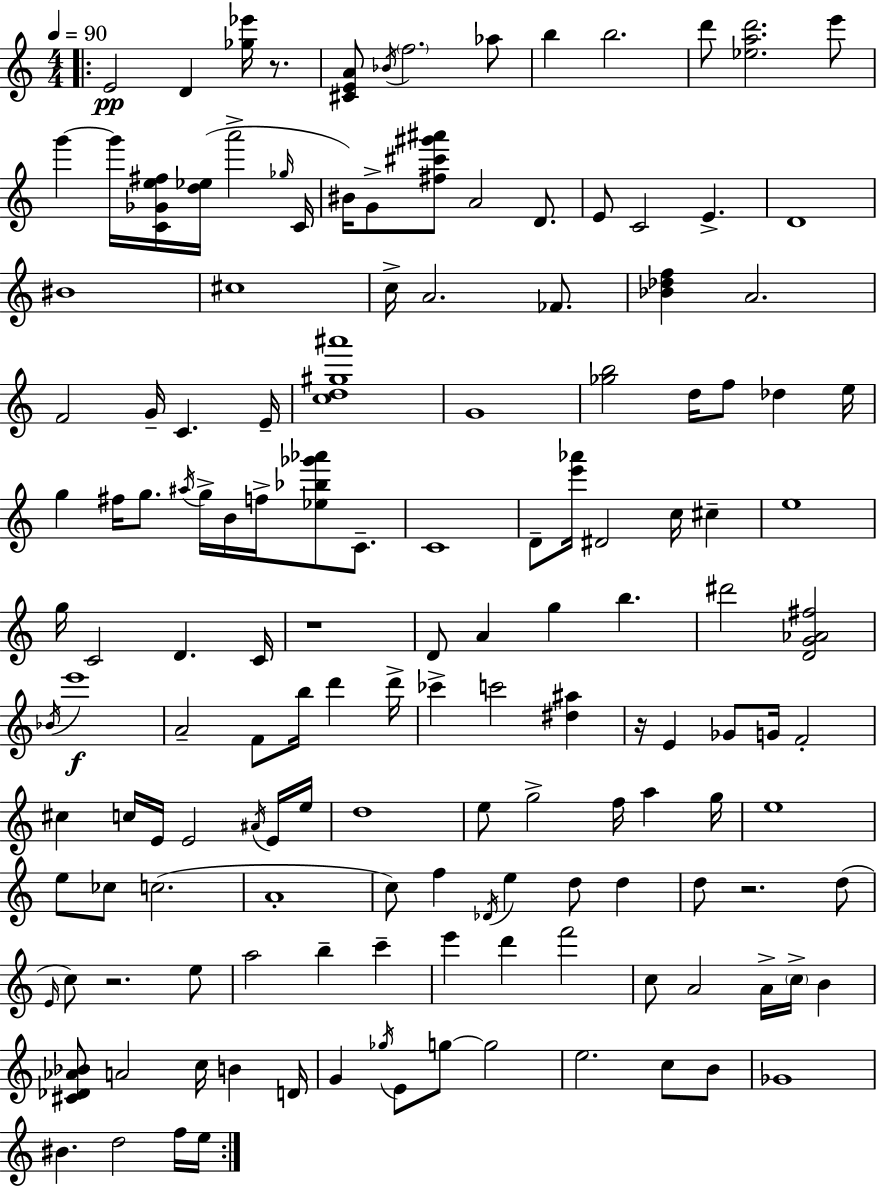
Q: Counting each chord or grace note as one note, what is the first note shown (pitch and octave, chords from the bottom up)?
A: E4